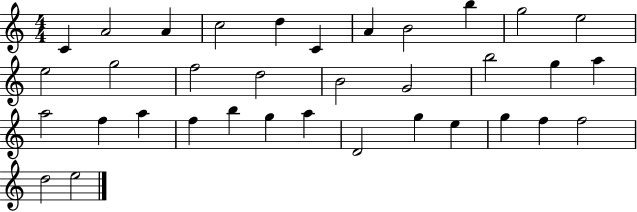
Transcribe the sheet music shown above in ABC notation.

X:1
T:
M:4/4
L:1/8
K:C
C2 A4 A2 | c4 d2 C2 | A2 B4 b2 | g4 e4 |
e4 g4 | f4 d4 | B4 G4 | b4 g2 a2 |
a4 f2 a2 | f2 b2 g2 a2 | D4 g2 e2 | g2 f2 f4 |
d4 e4 |]